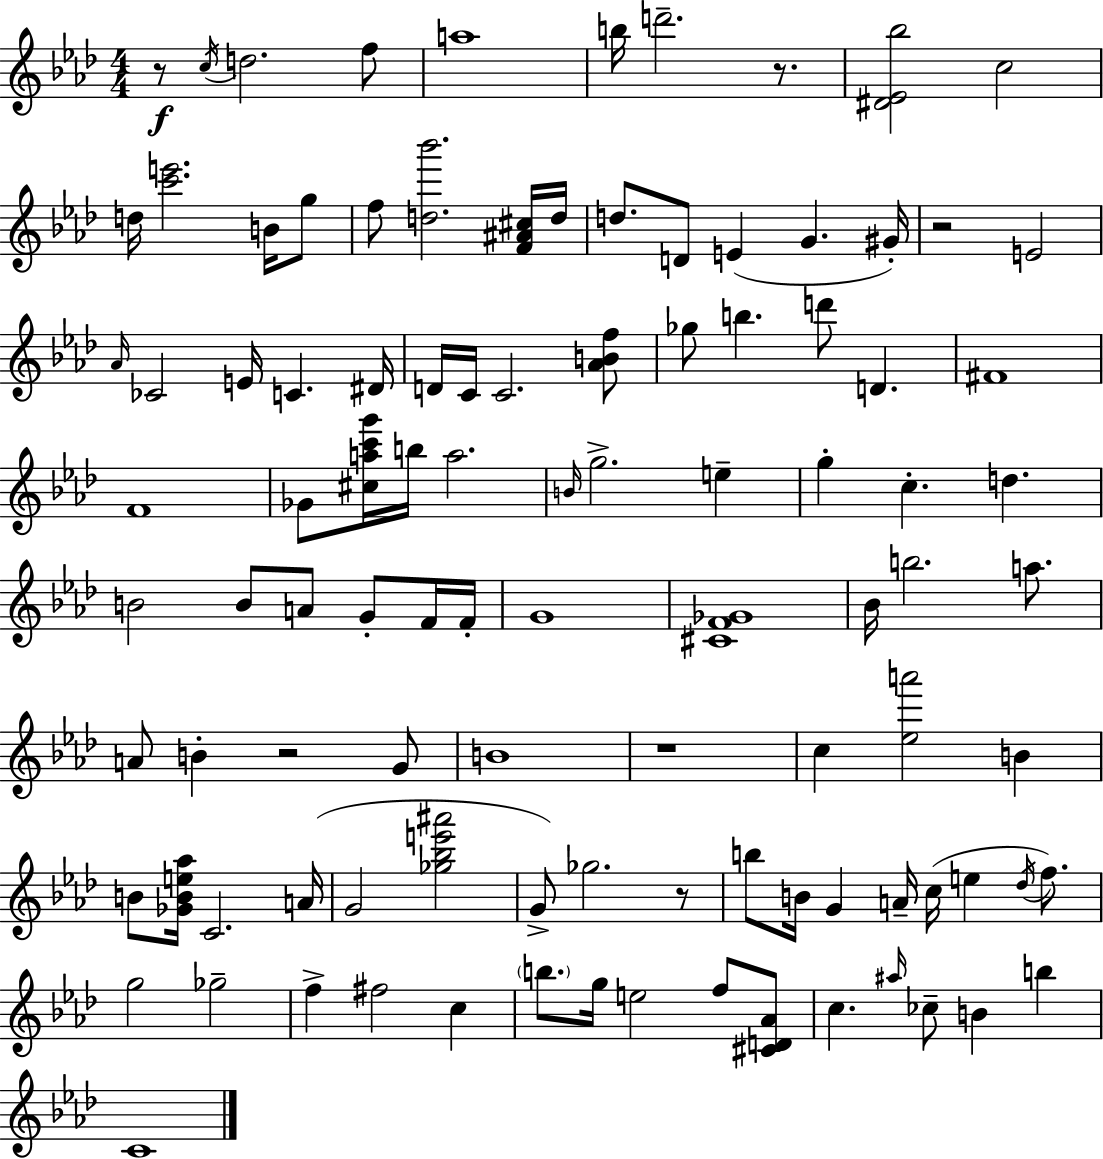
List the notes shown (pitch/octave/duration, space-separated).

R/e {C5/s} D5/h. F5/e A5/w B5/s D6/h. R/e. [D#4,Eb4,Bb5]/h C5/h D5/s [C6,E6]/h. B4/s G5/e F5/e [D5,Bb6]/h. [F4,A#4,C#5]/s D5/s D5/e. D4/e E4/q G4/q. G#4/s R/h E4/h {Ab4/s} Cb4/h E4/s C4/q. D#4/s D4/s C4/s C4/h. [Ab4,B4,F5]/e Gb5/e B5/q. D6/e D4/q. F#4/w F4/w Gb4/e [C#5,A5,C6,G6]/s B5/s A5/h. {B4/s} G5/h. E5/q G5/q C5/q. D5/q. B4/h B4/e A4/e G4/e F4/s F4/s G4/w [C#4,F4,Gb4]/w Bb4/s B5/h. A5/e. A4/e B4/q R/h G4/e B4/w R/w C5/q [Eb5,A6]/h B4/q B4/e [Gb4,B4,E5,Ab5]/s C4/h. A4/s G4/h [Gb5,Bb5,E6,A#6]/h G4/e Gb5/h. R/e B5/e B4/s G4/q A4/s C5/s E5/q {Db5/s} F5/e. G5/h Gb5/h F5/q F#5/h C5/q B5/e. G5/s E5/h F5/e [C#4,D4,Ab4]/e C5/q. {A#5/s} Cb5/e B4/q B5/q C4/w